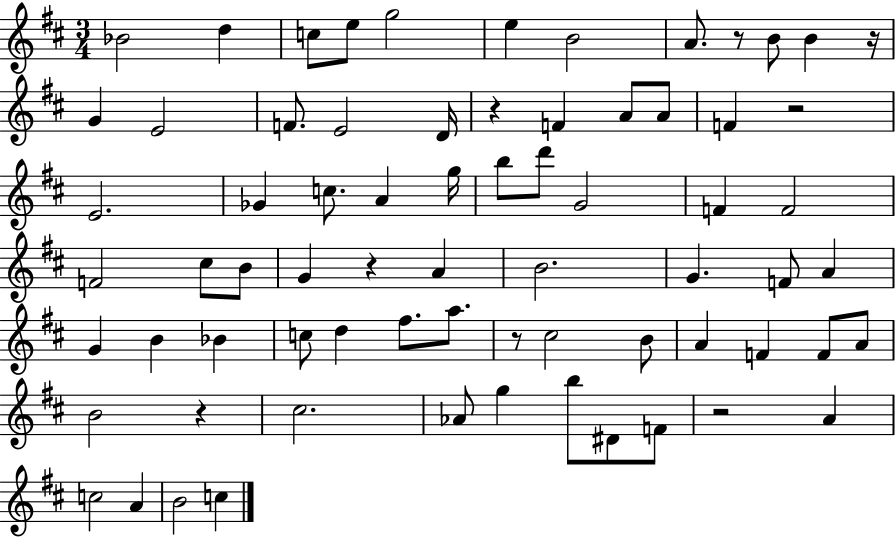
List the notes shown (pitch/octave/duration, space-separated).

Bb4/h D5/q C5/e E5/e G5/h E5/q B4/h A4/e. R/e B4/e B4/q R/s G4/q E4/h F4/e. E4/h D4/s R/q F4/q A4/e A4/e F4/q R/h E4/h. Gb4/q C5/e. A4/q G5/s B5/e D6/e G4/h F4/q F4/h F4/h C#5/e B4/e G4/q R/q A4/q B4/h. G4/q. F4/e A4/q G4/q B4/q Bb4/q C5/e D5/q F#5/e. A5/e. R/e C#5/h B4/e A4/q F4/q F4/e A4/e B4/h R/q C#5/h. Ab4/e G5/q B5/e D#4/e F4/e R/h A4/q C5/h A4/q B4/h C5/q